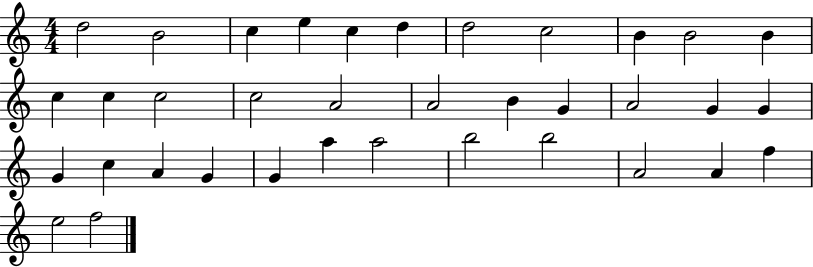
D5/h B4/h C5/q E5/q C5/q D5/q D5/h C5/h B4/q B4/h B4/q C5/q C5/q C5/h C5/h A4/h A4/h B4/q G4/q A4/h G4/q G4/q G4/q C5/q A4/q G4/q G4/q A5/q A5/h B5/h B5/h A4/h A4/q F5/q E5/h F5/h